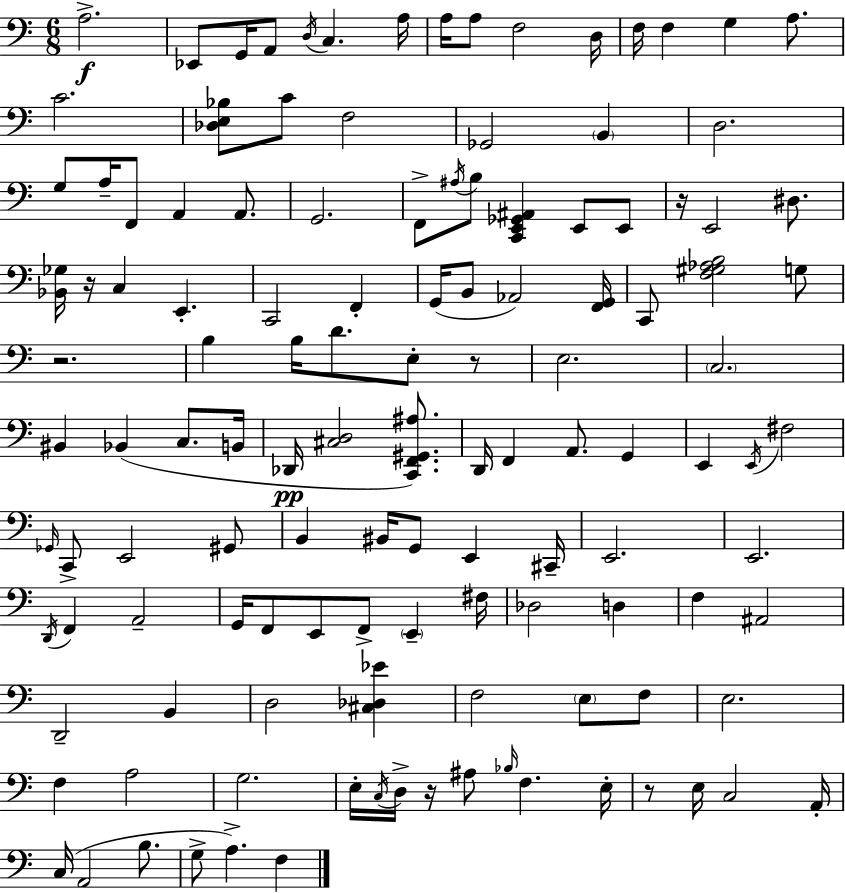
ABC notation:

X:1
T:
M:6/8
L:1/8
K:Am clef=bass
!f!!accent!A,6 | _E,, G,,/2 A,, {/D,/2} C,3 A,/2 | A,/2 A, F,4 D,/2 | F,/2 F,2 G,2 A,3/2 |
C6 | [_D,E,_B,] C F,4 | _G,,4 B,,2 | D,6 |
G, !tenuto!A,/2 F,, A,,2 A,,3/2 | G,,6 | !accent!F,, {/^A,/2} B, [C,,E,,_G,,^A,,]2 E,, E,, | z/2 E,,4 ^D,3/2 |
[_B,,_G,]/2 z/2 C,2 .E,,3 | C,,4 .F,,2 | (G,,/2 B,, _A,,4) [F,,G,,]/2 | C,, [F,^G,_A,B,]4 =G, |
z6 | B,2 B,/2 D3/2 .E, z | E,6 | C,6 |
^B,,2 (_B,,2 C,3/2 =B,,/2 | !pp!_D,,/2 [^C,=D,]4 [=C,,F,,^G,,^A,]3/2) | D,,/2 F,,2 A,,3/2 G,,2 | E,,2 {/E,,/2} ^F,4 |
{_G,,/2} !accent!C,, E,,4 ^G,, | B,,2 ^B,,/2 G,, E,,2 !tenuto!^C,,/2 | E,,6 | E,,6 |
{/D,,/2} F,,2 !tenuto!A,,4 | G,,/2 F,, E,, !accent!F,, !tenuto!E,,2 ^F,/2 | _D,4 =D,2 | F,2 ^A,,4 |
!tenuto!D,,4 B,,2 | D,4 [^C,_D,_E]2 | F,4 E, F, | E,6 |
F,2 A,4 | G,6 | .E,/2 {/C,/2} !accent!D,/2 z/2 ^A, {_B,/2} F,3 .E,/2 | z E,/2 C,4 .A,,/2 |
(C,/2 A,,4 B,3/2 | !accent!G, !accent!A,3) F,2 |]